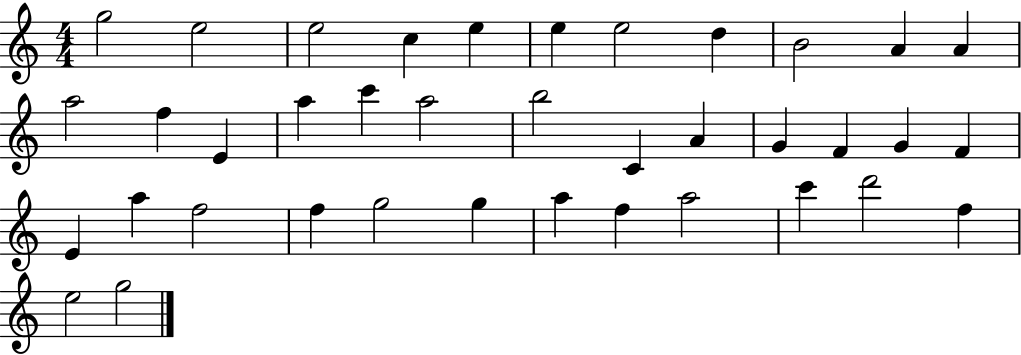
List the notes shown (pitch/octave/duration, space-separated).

G5/h E5/h E5/h C5/q E5/q E5/q E5/h D5/q B4/h A4/q A4/q A5/h F5/q E4/q A5/q C6/q A5/h B5/h C4/q A4/q G4/q F4/q G4/q F4/q E4/q A5/q F5/h F5/q G5/h G5/q A5/q F5/q A5/h C6/q D6/h F5/q E5/h G5/h